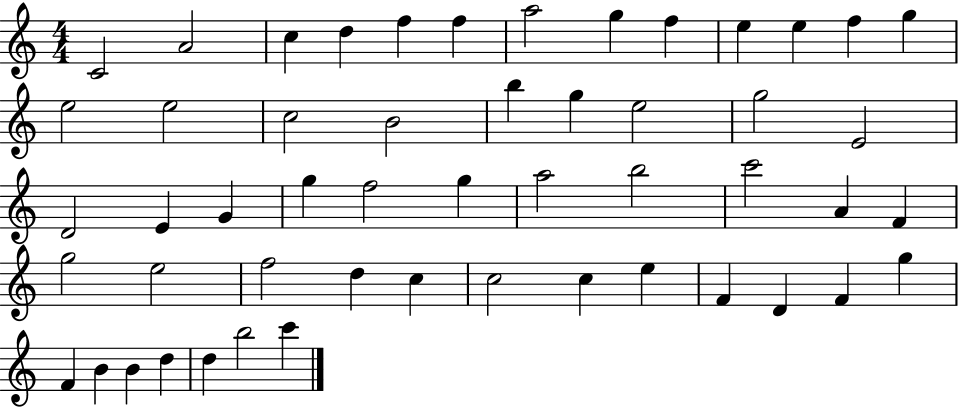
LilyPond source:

{
  \clef treble
  \numericTimeSignature
  \time 4/4
  \key c \major
  c'2 a'2 | c''4 d''4 f''4 f''4 | a''2 g''4 f''4 | e''4 e''4 f''4 g''4 | \break e''2 e''2 | c''2 b'2 | b''4 g''4 e''2 | g''2 e'2 | \break d'2 e'4 g'4 | g''4 f''2 g''4 | a''2 b''2 | c'''2 a'4 f'4 | \break g''2 e''2 | f''2 d''4 c''4 | c''2 c''4 e''4 | f'4 d'4 f'4 g''4 | \break f'4 b'4 b'4 d''4 | d''4 b''2 c'''4 | \bar "|."
}